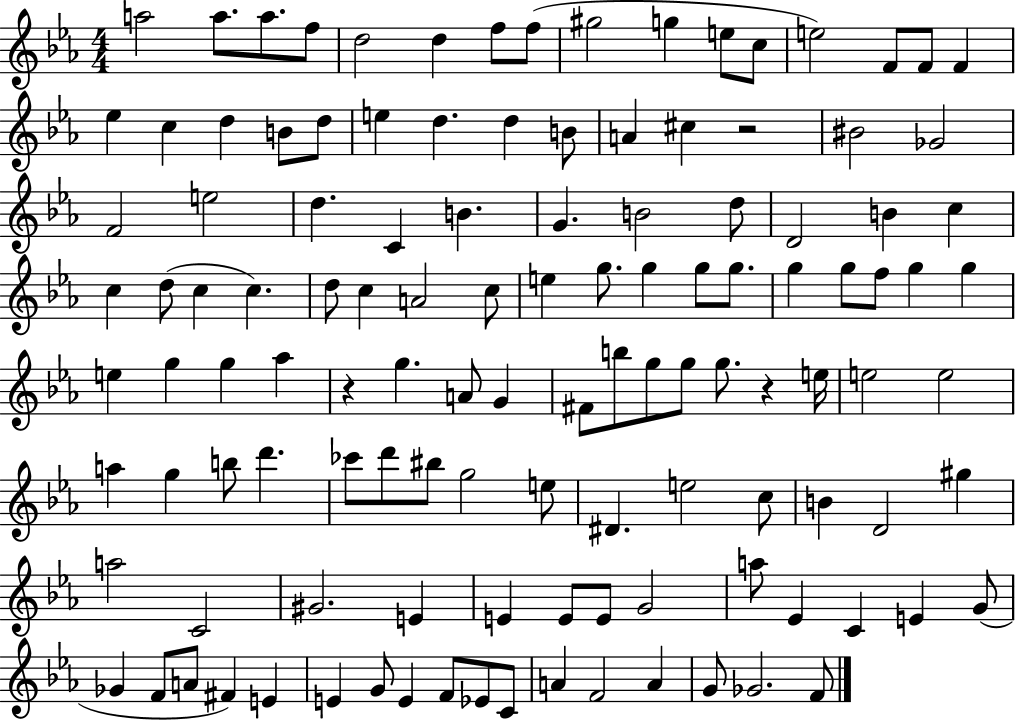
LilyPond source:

{
  \clef treble
  \numericTimeSignature
  \time 4/4
  \key ees \major
  a''2 a''8. a''8. f''8 | d''2 d''4 f''8 f''8( | gis''2 g''4 e''8 c''8 | e''2) f'8 f'8 f'4 | \break ees''4 c''4 d''4 b'8 d''8 | e''4 d''4. d''4 b'8 | a'4 cis''4 r2 | bis'2 ges'2 | \break f'2 e''2 | d''4. c'4 b'4. | g'4. b'2 d''8 | d'2 b'4 c''4 | \break c''4 d''8( c''4 c''4.) | d''8 c''4 a'2 c''8 | e''4 g''8. g''4 g''8 g''8. | g''4 g''8 f''8 g''4 g''4 | \break e''4 g''4 g''4 aes''4 | r4 g''4. a'8 g'4 | fis'8 b''8 g''8 g''8 g''8. r4 e''16 | e''2 e''2 | \break a''4 g''4 b''8 d'''4. | ces'''8 d'''8 bis''8 g''2 e''8 | dis'4. e''2 c''8 | b'4 d'2 gis''4 | \break a''2 c'2 | gis'2. e'4 | e'4 e'8 e'8 g'2 | a''8 ees'4 c'4 e'4 g'8( | \break ges'4 f'8 a'8 fis'4) e'4 | e'4 g'8 e'4 f'8 ees'8 c'8 | a'4 f'2 a'4 | g'8 ges'2. f'8 | \break \bar "|."
}